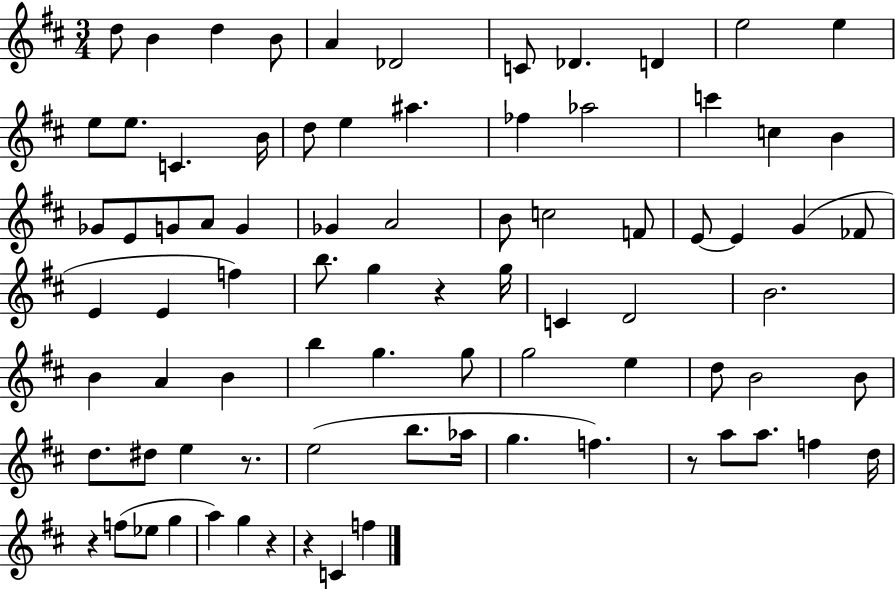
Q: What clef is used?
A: treble